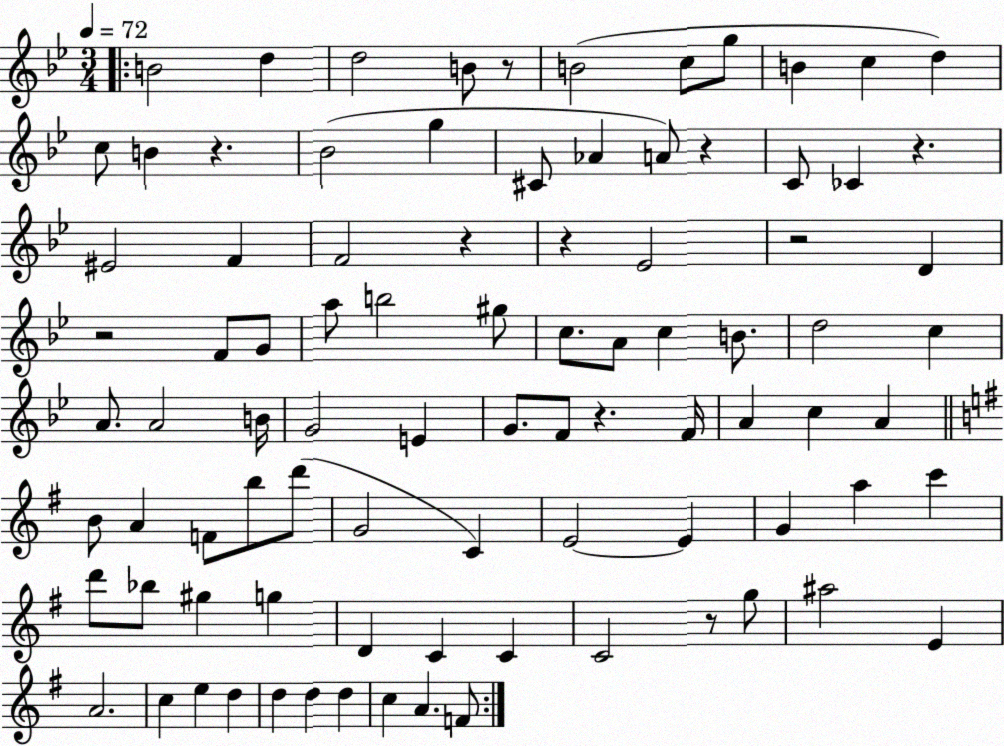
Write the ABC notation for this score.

X:1
T:
M:3/4
L:1/8
Q:1/4=72
K:Bb
|: =B4 d2 | d4 =B z | (=B4 c g | =B2 c2 d2) |
c =B2 z3 | (B4 g2 | ^C _A2 =A) z2 | C _C2 z3 |
^E4 F2 | F4 z2 | z2 E4 | z4 D2 |
z4 F G | a =b4 ^g | c3/2 A c2 =B3/2 | d4 c2 |
A3/2 A4 =B/2 | G4 =E2 | G3/2 F z3 F/2 | A2 c2 A2 ||
K:G
B A2 =F b (d' | G4 C2) | E4- E2 | G2 a2 c'2 |
d' _b ^g2 =g2 | D2 C2 C2 | C4 z g | ^a4 E2 |
A6 | c2 e2 d2 | d2 d2 d2 | c2 A3 =F :|